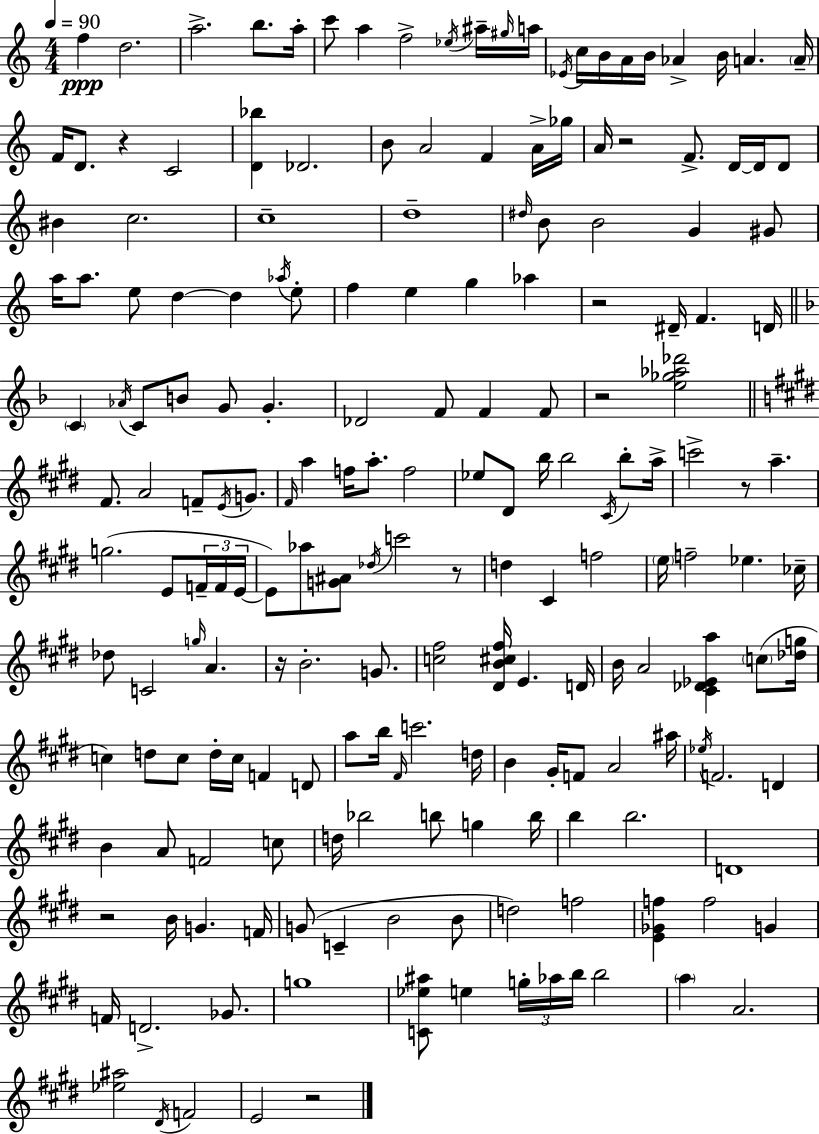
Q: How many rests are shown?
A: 9